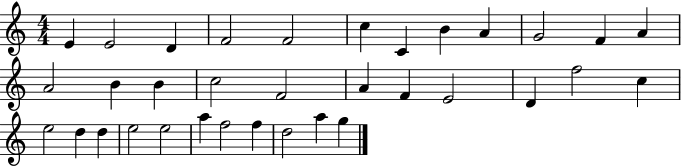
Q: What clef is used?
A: treble